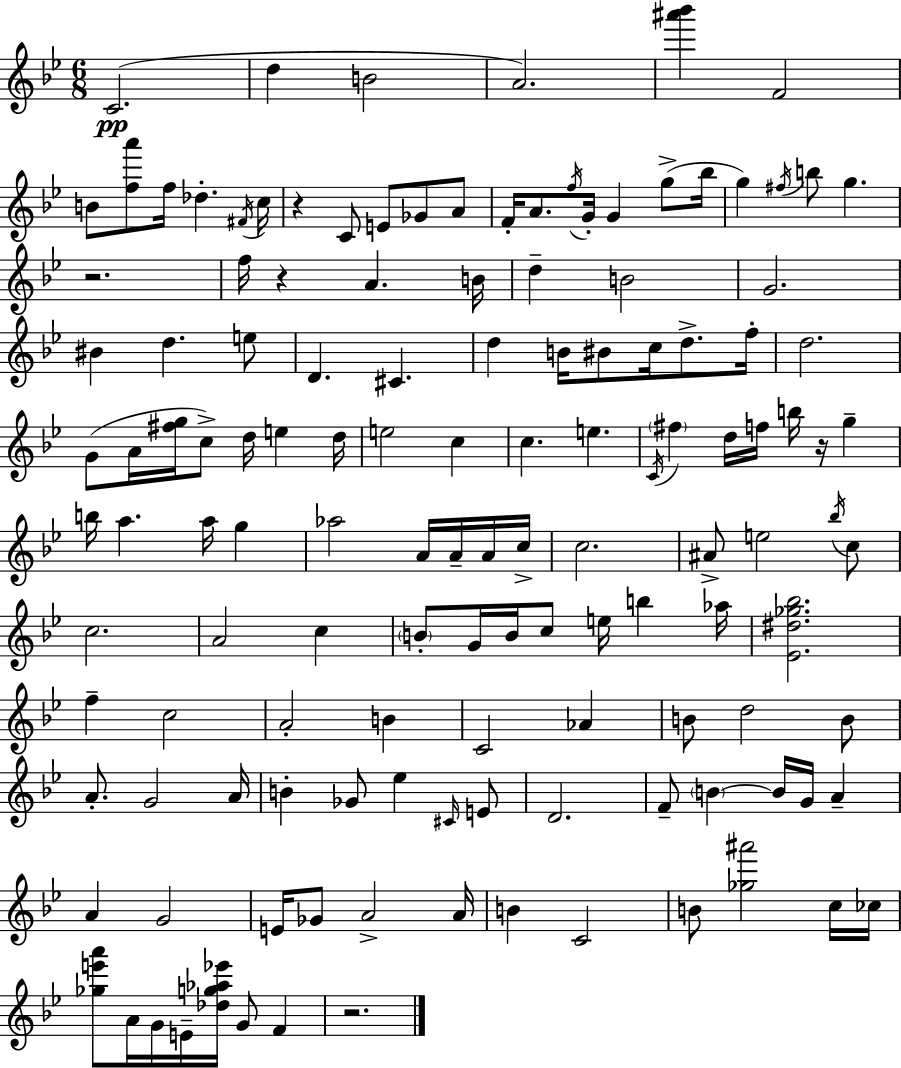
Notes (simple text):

C4/h. D5/q B4/h A4/h. [A#6,Bb6]/q F4/h B4/e [F5,A6]/e F5/s Db5/q. {F#4/s} C5/s R/q C4/e E4/e Gb4/e A4/e F4/s A4/e. {F5/s} G4/s G4/q G5/e Bb5/s G5/q {F#5/s} B5/e G5/q. R/h. F5/s R/q A4/q. B4/s D5/q B4/h G4/h. B#4/q D5/q. E5/e D4/q. C#4/q. D5/q B4/s B#4/e C5/s D5/e. F5/s D5/h. G4/e A4/s [F#5,G5]/s C5/e D5/s E5/q D5/s E5/h C5/q C5/q. E5/q. {C4/s} F#5/q D5/s F5/s B5/s R/s G5/q B5/s A5/q. A5/s G5/q Ab5/h A4/s A4/s A4/s C5/s C5/h. A#4/e E5/h {Bb5/s} C5/e C5/h. A4/h C5/q B4/e G4/s B4/s C5/e E5/s B5/q Ab5/s [Eb4,D#5,Gb5,Bb5]/h. F5/q C5/h A4/h B4/q C4/h Ab4/q B4/e D5/h B4/e A4/e. G4/h A4/s B4/q Gb4/e Eb5/q {C#4/s} E4/e D4/h. F4/e B4/q B4/s G4/s A4/q A4/q G4/h E4/s Gb4/e A4/h A4/s B4/q C4/h B4/e [Gb5,A#6]/h C5/s Cb5/s [Gb5,E6,A6]/e A4/s G4/s E4/s [Db5,G5,Ab5,Eb6]/s G4/e F4/q R/h.